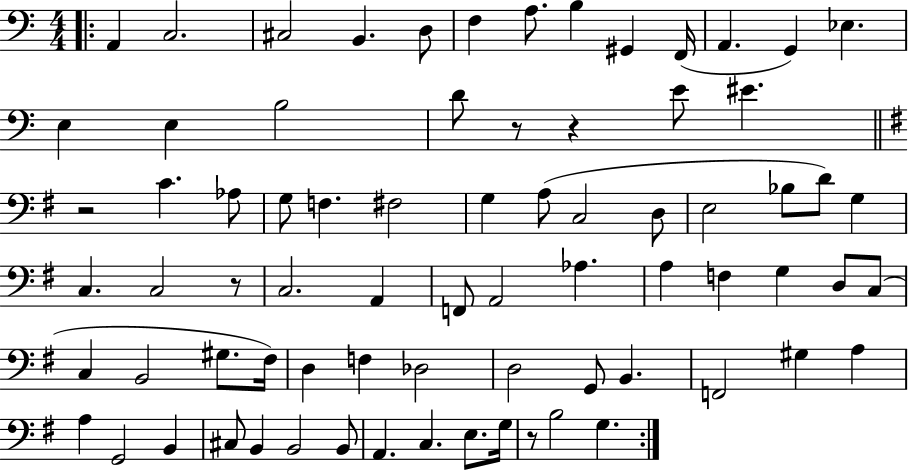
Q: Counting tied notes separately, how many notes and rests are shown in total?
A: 75